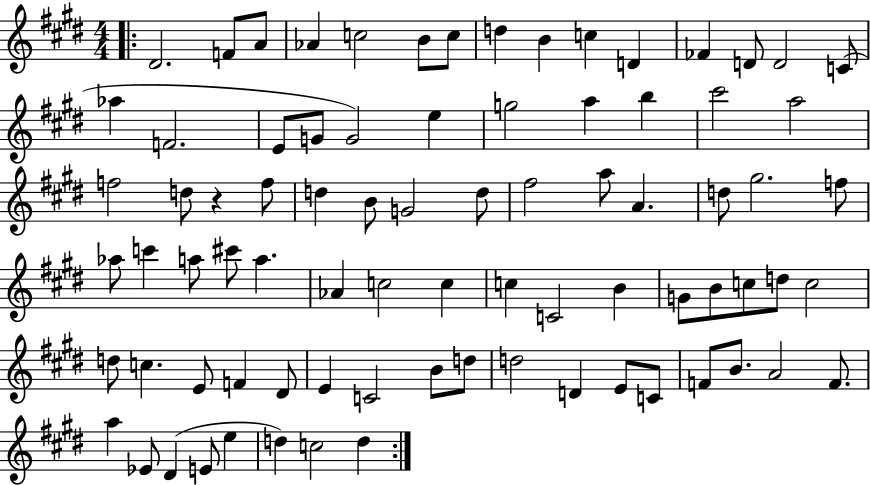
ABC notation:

X:1
T:
M:4/4
L:1/8
K:E
|: D6 =F A | _A2 =c4 B =c | =d2 B2 =c2 =D2 | _F2 =D =D4 (=C |
_a2 =F6 | E =G =G4) e2 | =g4 a2 b2 | c'4 a4 |
=f4 =d z2 =f | =d2 B =G4 =d | f4 a A3 | =d g6 =f |
_a =c'2 =a ^c' =a3 | _A2 =c4 =c2 | =c2 =C4 B2 | =G B =c =d =c4 |
=d =c3 E =F2 ^D | E2 =C4 B =d | =d4 =D2 E =C | =F B3/2 A4 =F3/2 |
a2 _E (D2 =E =e2 | =d2) =c4 =d2 :|